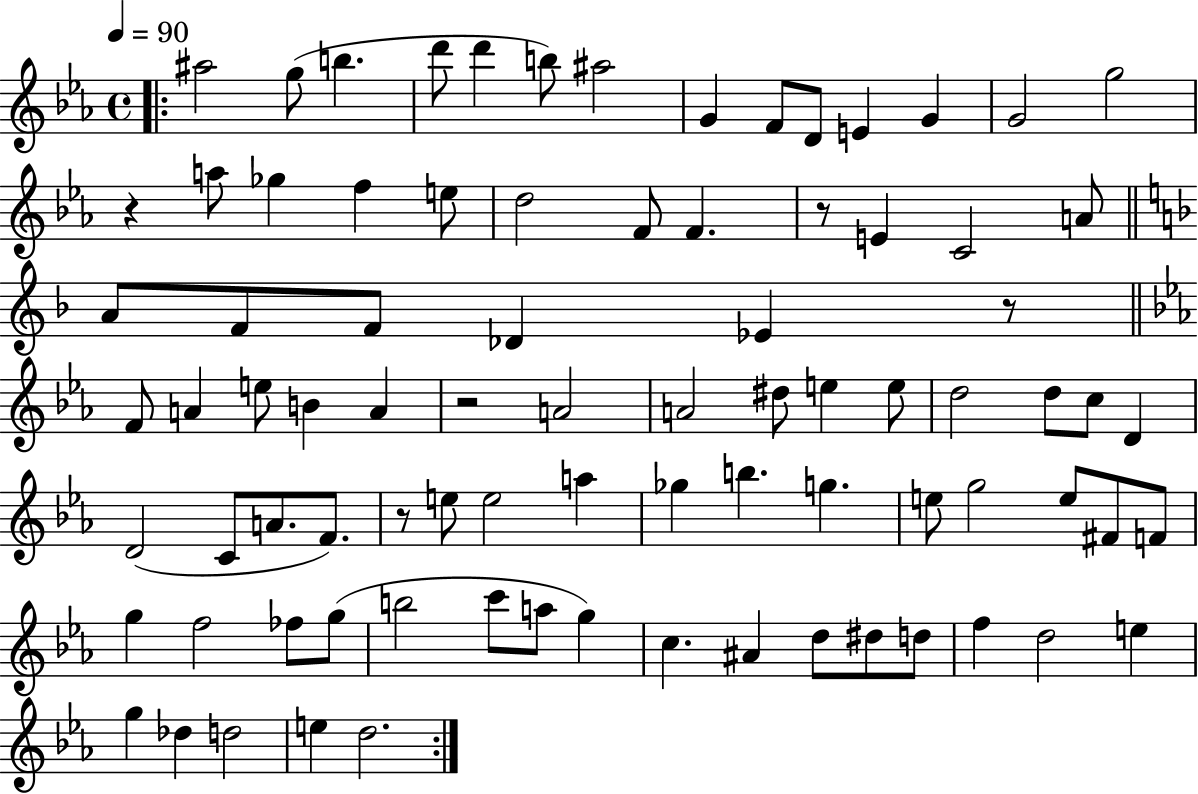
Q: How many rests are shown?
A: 5